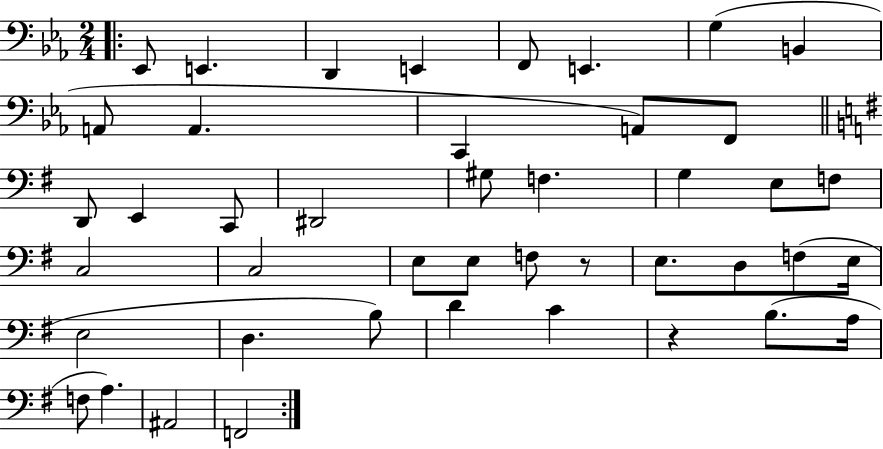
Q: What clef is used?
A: bass